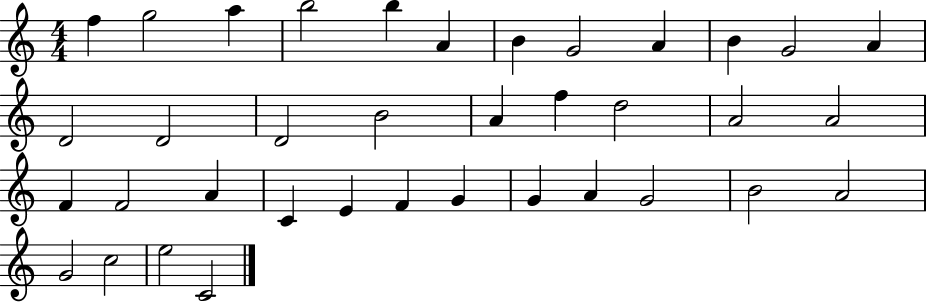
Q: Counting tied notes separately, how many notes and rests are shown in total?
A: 37